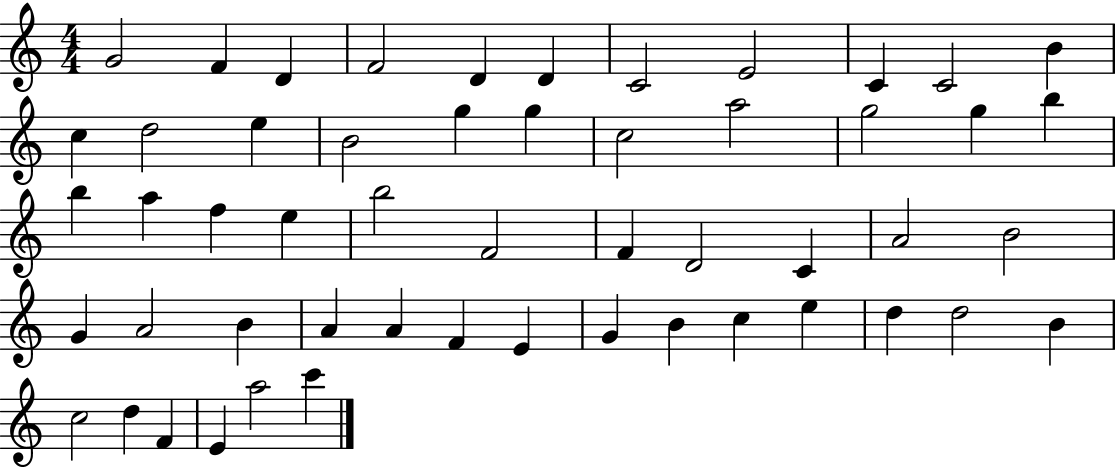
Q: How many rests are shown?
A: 0